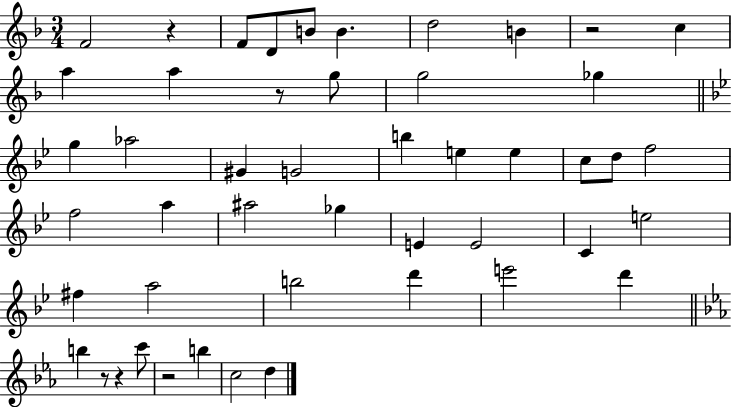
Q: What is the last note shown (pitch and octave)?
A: D5